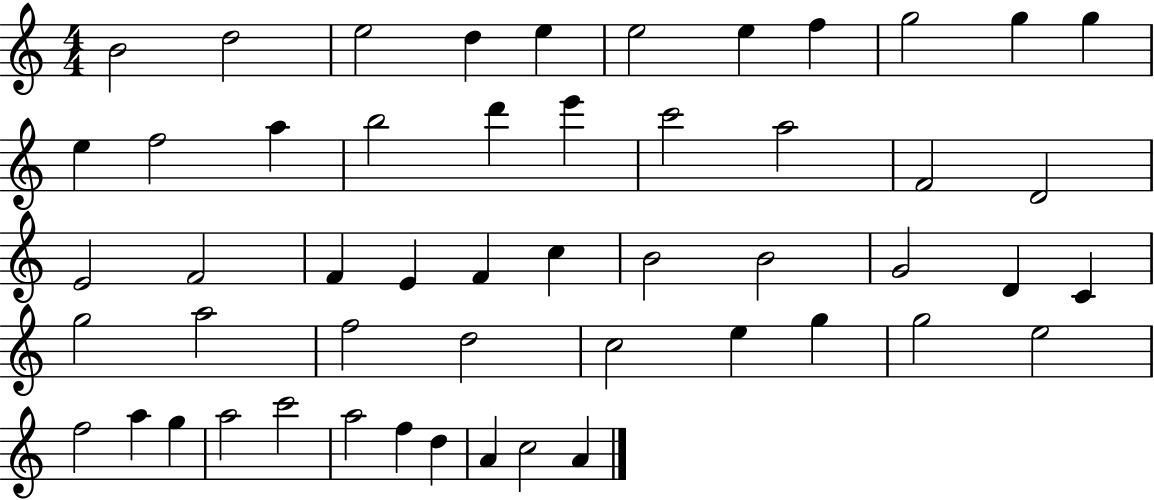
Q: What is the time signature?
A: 4/4